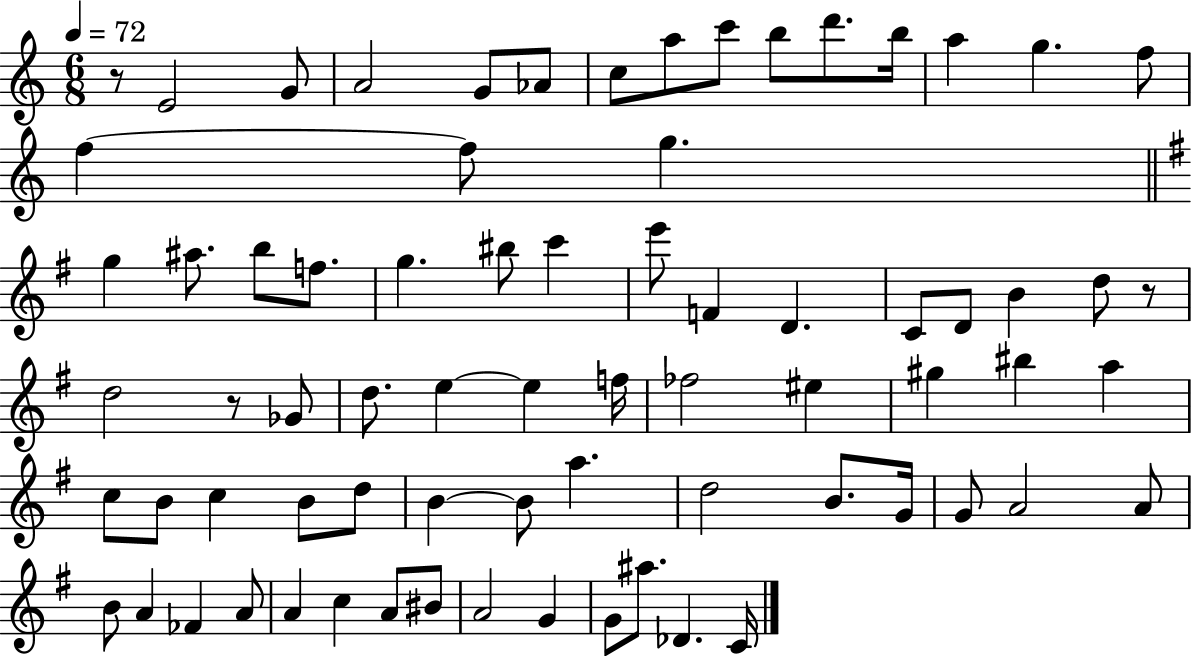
R/e E4/h G4/e A4/h G4/e Ab4/e C5/e A5/e C6/e B5/e D6/e. B5/s A5/q G5/q. F5/e F5/q F5/e G5/q. G5/q A#5/e. B5/e F5/e. G5/q. B#5/e C6/q E6/e F4/q D4/q. C4/e D4/e B4/q D5/e R/e D5/h R/e Gb4/e D5/e. E5/q E5/q F5/s Fb5/h E#5/q G#5/q B#5/q A5/q C5/e B4/e C5/q B4/e D5/e B4/q B4/e A5/q. D5/h B4/e. G4/s G4/e A4/h A4/e B4/e A4/q Fb4/q A4/e A4/q C5/q A4/e B#4/e A4/h G4/q G4/e A#5/e. Db4/q. C4/s